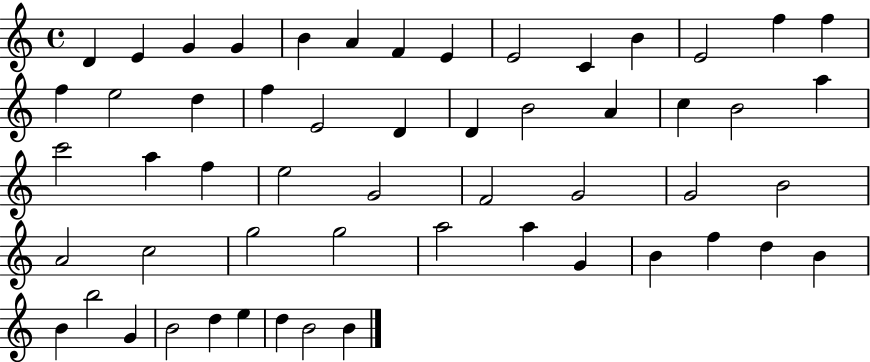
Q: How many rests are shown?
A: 0